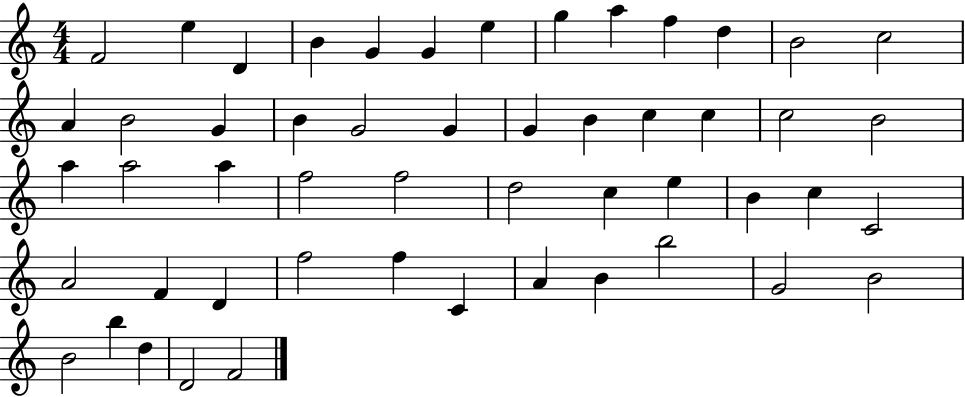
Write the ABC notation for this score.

X:1
T:
M:4/4
L:1/8
K:C
F4 e2 D2 | B2 G2 G2 e2 | g2 a2 f2 d2 | B4 c4 |
A2 B4 G2 | B2 G4 G2 | G2 B2 c2 c2 | c4 B4 |
a2 a4 a2 | f4 f4 | d4 c2 e2 | B2 c2 C4 |
A4 F2 D2 | f4 f2 C2 | A2 B2 b4 | G4 B4 |
B4 b2 d2 | D4 F4 |]